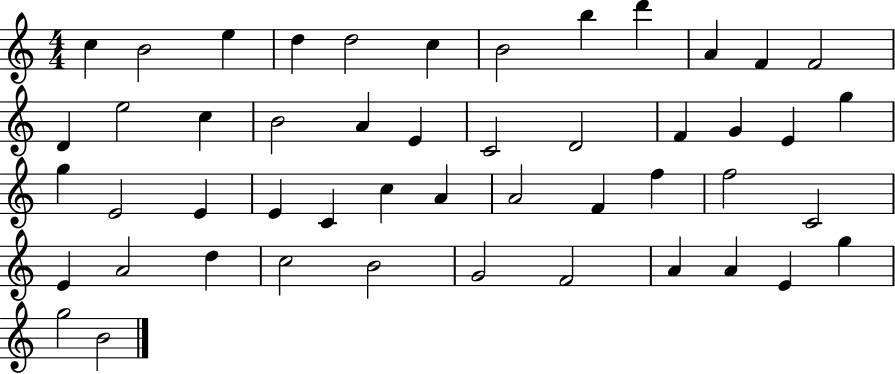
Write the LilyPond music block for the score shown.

{
  \clef treble
  \numericTimeSignature
  \time 4/4
  \key c \major
  c''4 b'2 e''4 | d''4 d''2 c''4 | b'2 b''4 d'''4 | a'4 f'4 f'2 | \break d'4 e''2 c''4 | b'2 a'4 e'4 | c'2 d'2 | f'4 g'4 e'4 g''4 | \break g''4 e'2 e'4 | e'4 c'4 c''4 a'4 | a'2 f'4 f''4 | f''2 c'2 | \break e'4 a'2 d''4 | c''2 b'2 | g'2 f'2 | a'4 a'4 e'4 g''4 | \break g''2 b'2 | \bar "|."
}